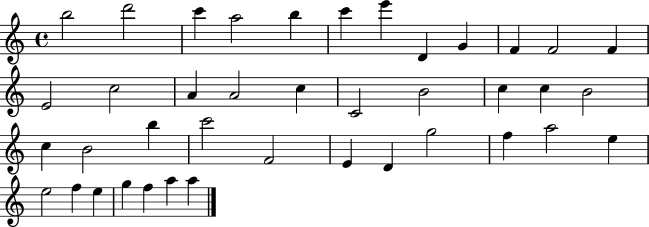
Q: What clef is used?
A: treble